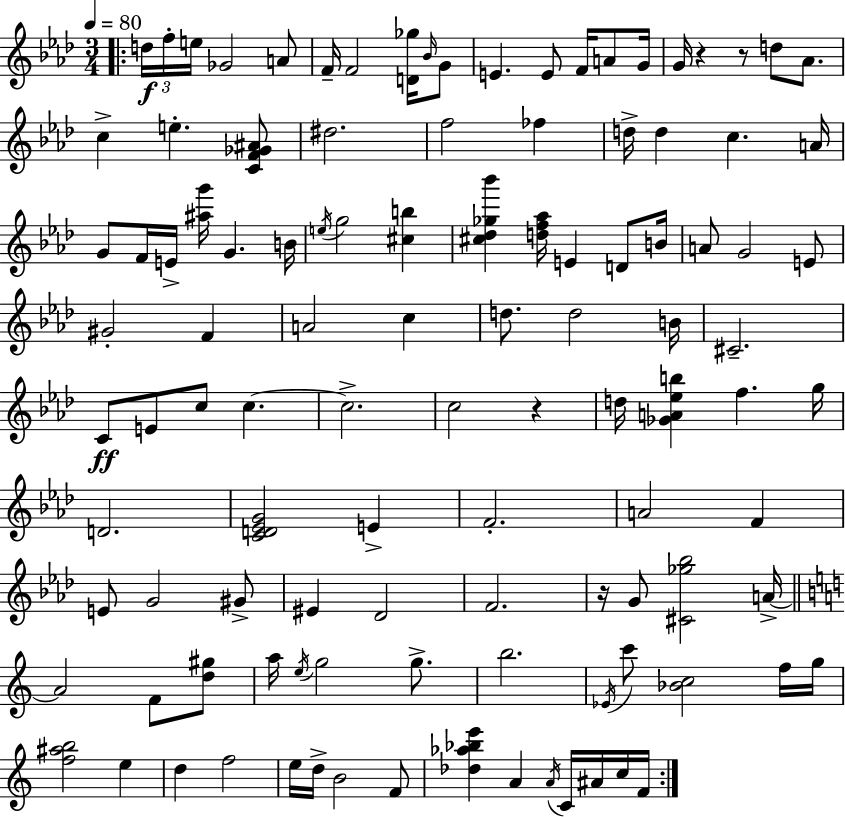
3(D5/s F5/s E5/s) Gb4/h A4/e F4/s F4/h [D4,Gb5]/s {Bb4/s} G4/e E4/q. E4/e F4/s A4/e G4/s G4/s R/q R/e D5/e Ab4/e. C5/q E5/q. [C4,F4,Gb4,A#4]/e D#5/h. F5/h Fb5/q D5/s D5/q C5/q. A4/s G4/e F4/s E4/s [A#5,G6]/s G4/q. B4/s {E5/s} G5/h [C#5,B5]/q [C#5,Db5,Gb5,Bb6]/q [D5,F5,Ab5]/s E4/q D4/e B4/s A4/e G4/h E4/e G#4/h F4/q A4/h C5/q D5/e. D5/h B4/s C#4/h. C4/e E4/e C5/e C5/q. C5/h. C5/h R/q D5/s [Gb4,A4,Eb5,B5]/q F5/q. G5/s D4/h. [C4,D4,Eb4,G4]/h E4/q F4/h. A4/h F4/q E4/e G4/h G#4/e E#4/q Db4/h F4/h. R/s G4/e [C#4,Gb5,Bb5]/h A4/s A4/h F4/e [D5,G#5]/e A5/s {E5/s} G5/h G5/e. B5/h. {Eb4/s} C6/e [Bb4,C5]/h F5/s G5/s [F5,A#5,B5]/h E5/q D5/q F5/h E5/s D5/s B4/h F4/e [Db5,Ab5,Bb5,E6]/q A4/q {A4/s} C4/s A#4/s C5/s F4/s